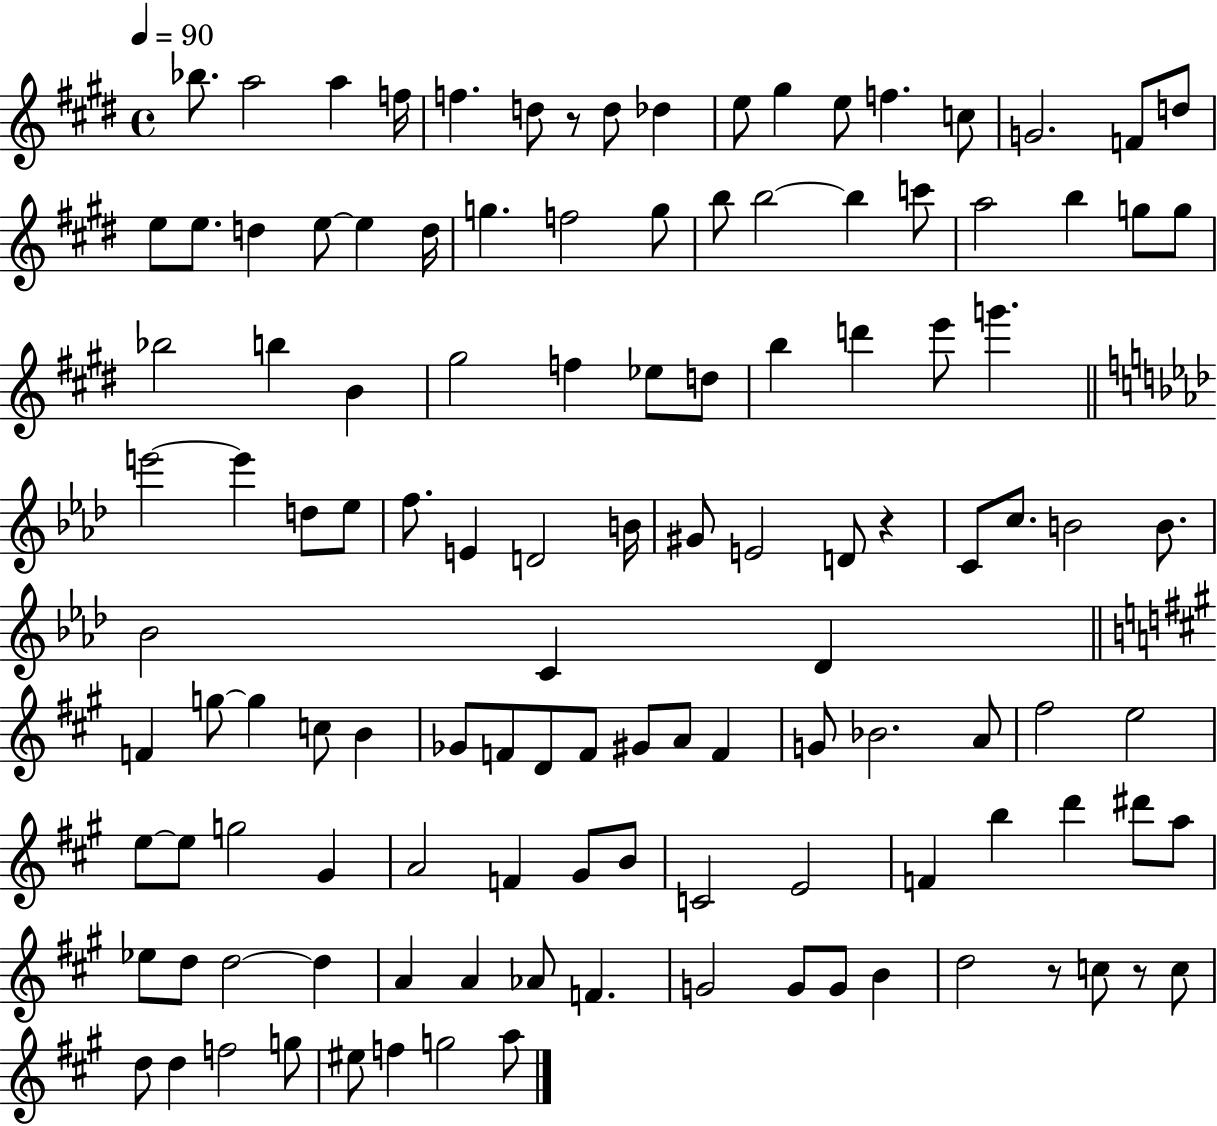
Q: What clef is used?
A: treble